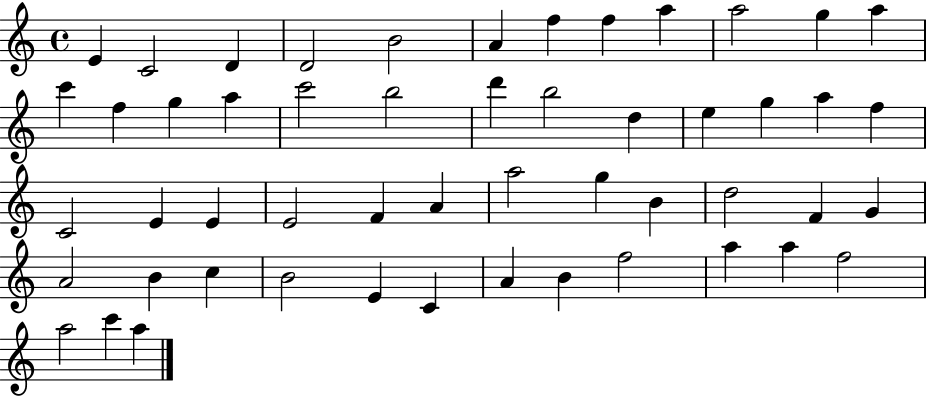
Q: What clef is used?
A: treble